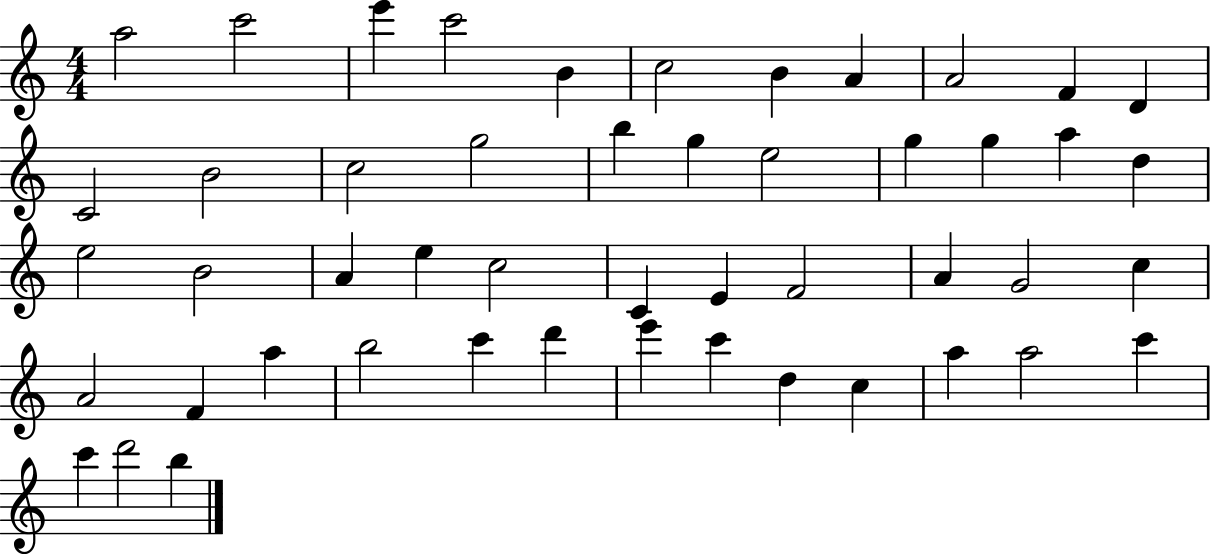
A5/h C6/h E6/q C6/h B4/q C5/h B4/q A4/q A4/h F4/q D4/q C4/h B4/h C5/h G5/h B5/q G5/q E5/h G5/q G5/q A5/q D5/q E5/h B4/h A4/q E5/q C5/h C4/q E4/q F4/h A4/q G4/h C5/q A4/h F4/q A5/q B5/h C6/q D6/q E6/q C6/q D5/q C5/q A5/q A5/h C6/q C6/q D6/h B5/q